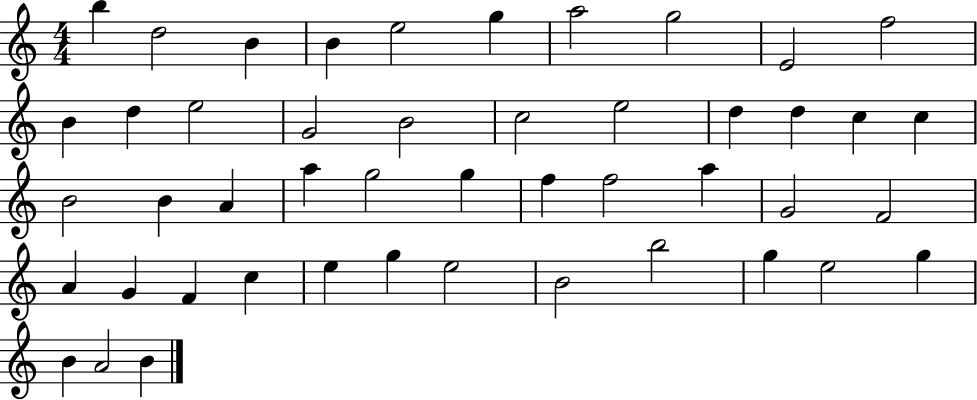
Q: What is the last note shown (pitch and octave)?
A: B4